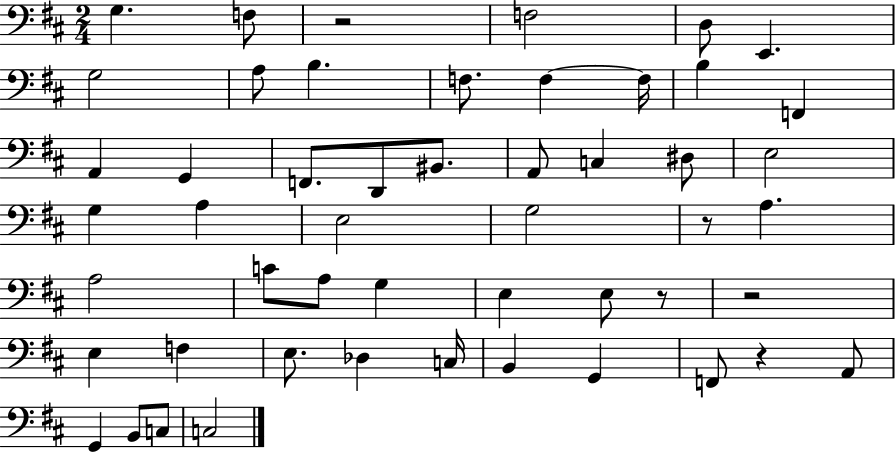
G3/q. F3/e R/h F3/h D3/e E2/q. G3/h A3/e B3/q. F3/e. F3/q F3/s B3/q F2/q A2/q G2/q F2/e. D2/e B#2/e. A2/e C3/q D#3/e E3/h G3/q A3/q E3/h G3/h R/e A3/q. A3/h C4/e A3/e G3/q E3/q E3/e R/e R/h E3/q F3/q E3/e. Db3/q C3/s B2/q G2/q F2/e R/q A2/e G2/q B2/e C3/e C3/h